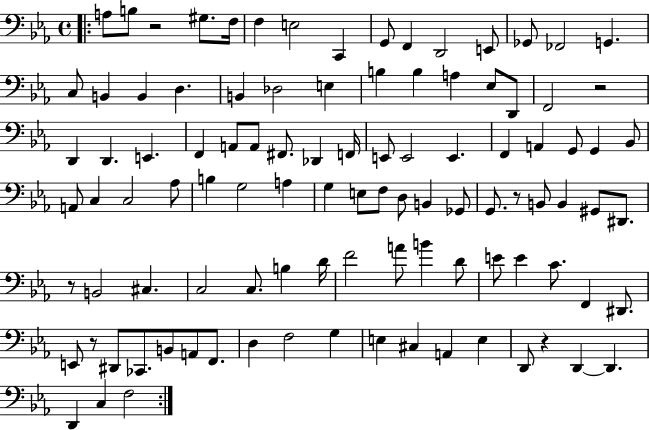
A3/e B3/e R/h G#3/e. F3/s F3/q E3/h C2/q G2/e F2/q D2/h E2/e Gb2/e Fb2/h G2/q. C3/e B2/q B2/q D3/q. B2/q Db3/h E3/q B3/q B3/q A3/q Eb3/e D2/e F2/h R/h D2/q D2/q. E2/q. F2/q A2/e A2/e F#2/e. Db2/q F2/s E2/e E2/h E2/q. F2/q A2/q G2/e G2/q Bb2/e A2/e C3/q C3/h Ab3/e B3/q G3/h A3/q G3/q E3/e F3/e D3/e B2/q Gb2/e G2/e. R/e B2/e B2/q G#2/e D#2/e. R/e B2/h C#3/q. C3/h C3/e. B3/q D4/s F4/h A4/e B4/q D4/e E4/e E4/q C4/e. F2/q D#2/e. E2/e R/e D#2/e Cb2/e. B2/e A2/e F2/e. D3/q F3/h G3/q E3/q C#3/q A2/q E3/q D2/e R/q D2/q D2/q. D2/q C3/q F3/h